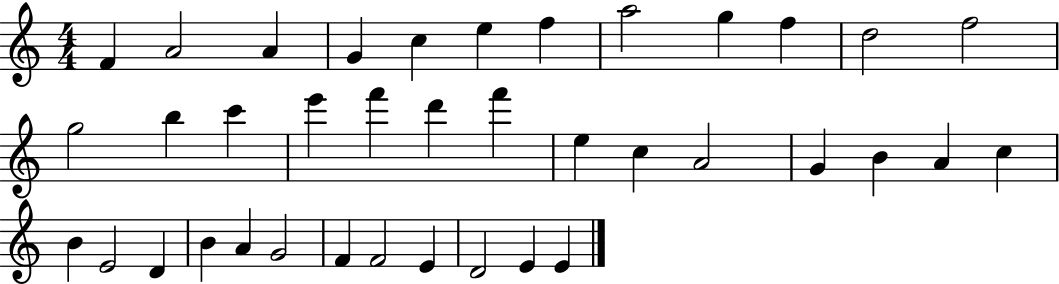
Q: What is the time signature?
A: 4/4